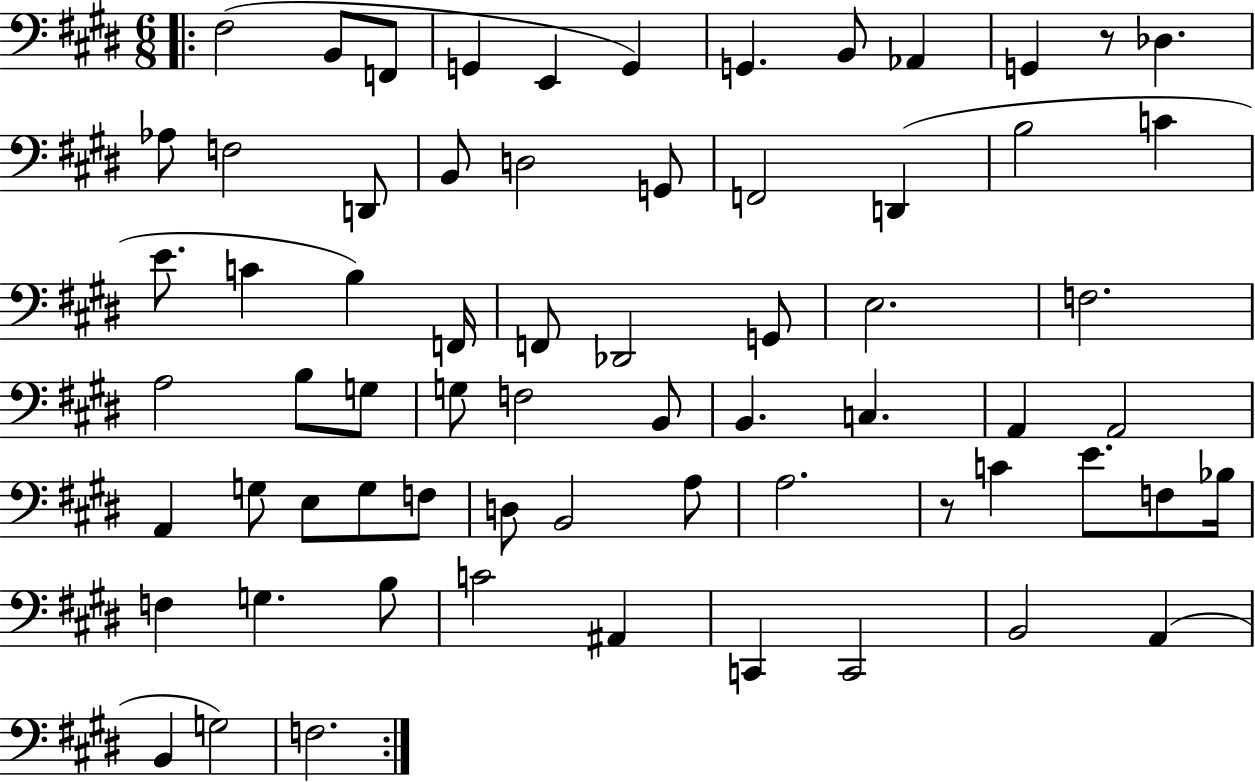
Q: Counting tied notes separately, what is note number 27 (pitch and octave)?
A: Db2